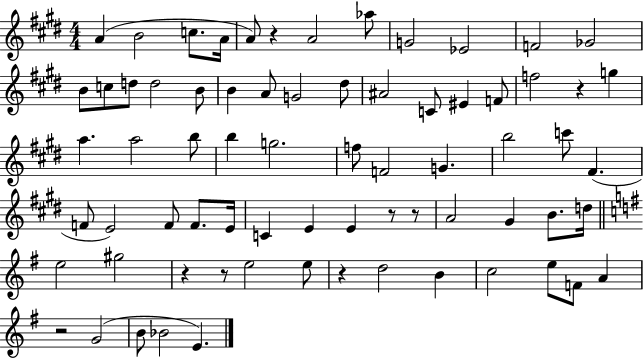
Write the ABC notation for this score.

X:1
T:
M:4/4
L:1/8
K:E
(A2 B4 =c3/2 A/2 | A) z2 A4 _a | =G4 _E4 | =F4 _G4 |
B =c =d =d4 B | B2 A =G4 d | ^A4 =C ^E2 =F | =f4 z2 =g2 |
a3 a4 b | b2 =g6 | =f =F4 =G3 | b4 =c' (F3 |
=F E4) =F =F3/2 E/2 | =C2 E2 E2 z z | A4 G2 B3/2 =d/2 ||
K:G
e4 ^g4 | z2 z e4 e | z2 d4 B2 | c4 e =F A2 |
z4 (G4 | B _B4 E3) |]